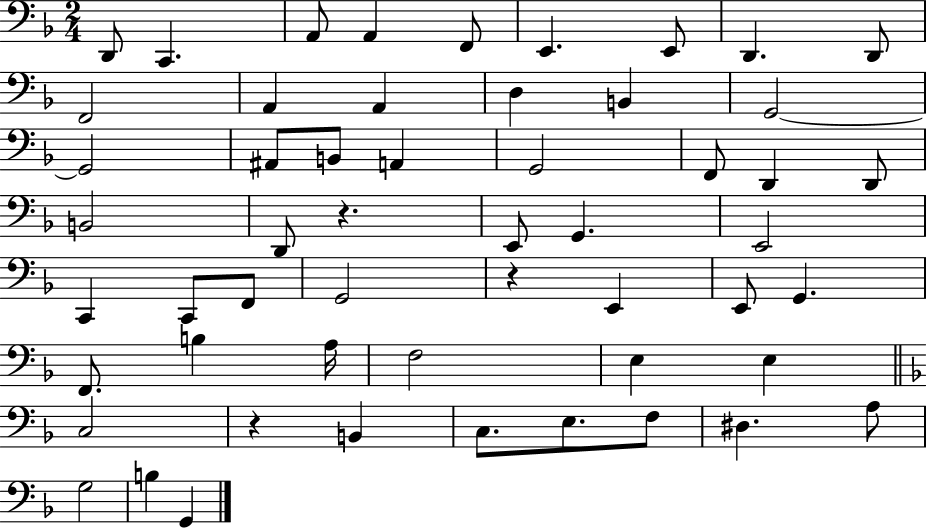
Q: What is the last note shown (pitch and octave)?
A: G2